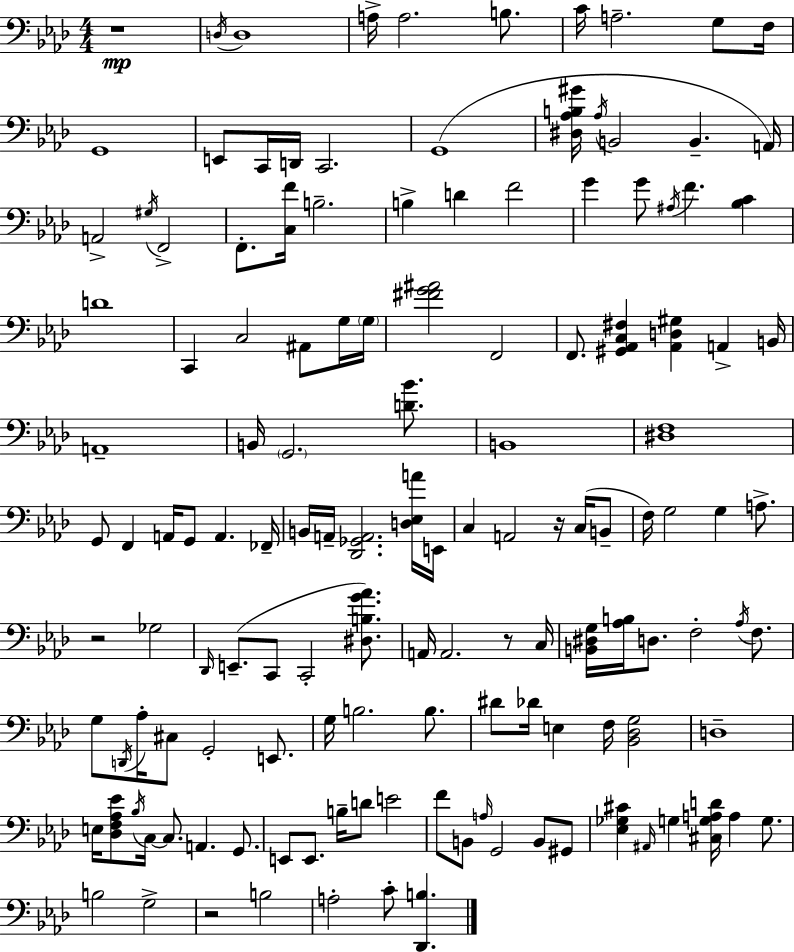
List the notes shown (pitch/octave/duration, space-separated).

R/w {D3/s} D3/w A3/s A3/h. B3/e. C4/s A3/h. G3/e F3/s G2/w E2/e C2/s D2/s C2/h. G2/w [D#3,Ab3,B3,G#4]/s {Ab3/s} B2/h B2/q. A2/s A2/h {G#3/s} F2/h F2/e. [C3,F4]/s B3/h. B3/q D4/q F4/h G4/q G4/e {A#3/s} F4/q. [Bb3,C4]/q D4/w C2/q C3/h A#2/e G3/s G3/s [F#4,G4,A#4]/h F2/h F2/e. [G#2,Ab2,C3,F#3]/q [Ab2,D3,G#3]/q A2/q B2/s A2/w B2/s G2/h. [D4,Bb4]/e. B2/w [D#3,F3]/w G2/e F2/q A2/s G2/e A2/q. Fb2/s B2/s A2/s [Db2,Gb2,A2]/h. [D3,Eb3,A4]/s E2/s C3/q A2/h R/s C3/s B2/e F3/s G3/h G3/q A3/e. R/h Gb3/h {Db2/s} E2/e. C2/e C2/h [D#3,B3,G4,Ab4]/e. A2/s A2/h. R/e C3/s [B2,D#3,G3]/s [Ab3,B3]/s D3/e. F3/h {Ab3/s} F3/e. G3/e {D2/s} Ab3/s C#3/e G2/h E2/e. G3/s B3/h. B3/e. D#4/e Db4/s E3/q F3/s [Bb2,Db3,G3]/h D3/w E3/s [Db3,F3,Ab3,Eb4]/e {Bb3/s} C3/s C3/e. A2/q. G2/e. E2/e E2/e. B3/s D4/e E4/h F4/e B2/e {A3/s} G2/h B2/e G#2/e [Eb3,Gb3,C#4]/q {A#2/s} G3/q [C#3,G3,A3,D4]/s A3/q G3/e. B3/h G3/h R/h B3/h A3/h C4/e [Db2,B3]/q.